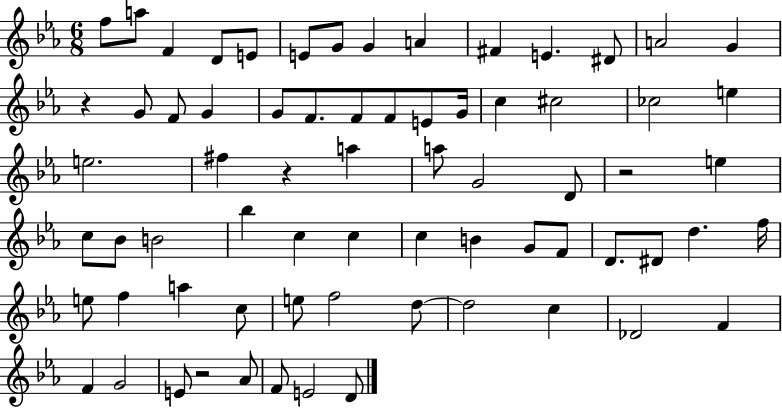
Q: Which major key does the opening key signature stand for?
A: Eb major